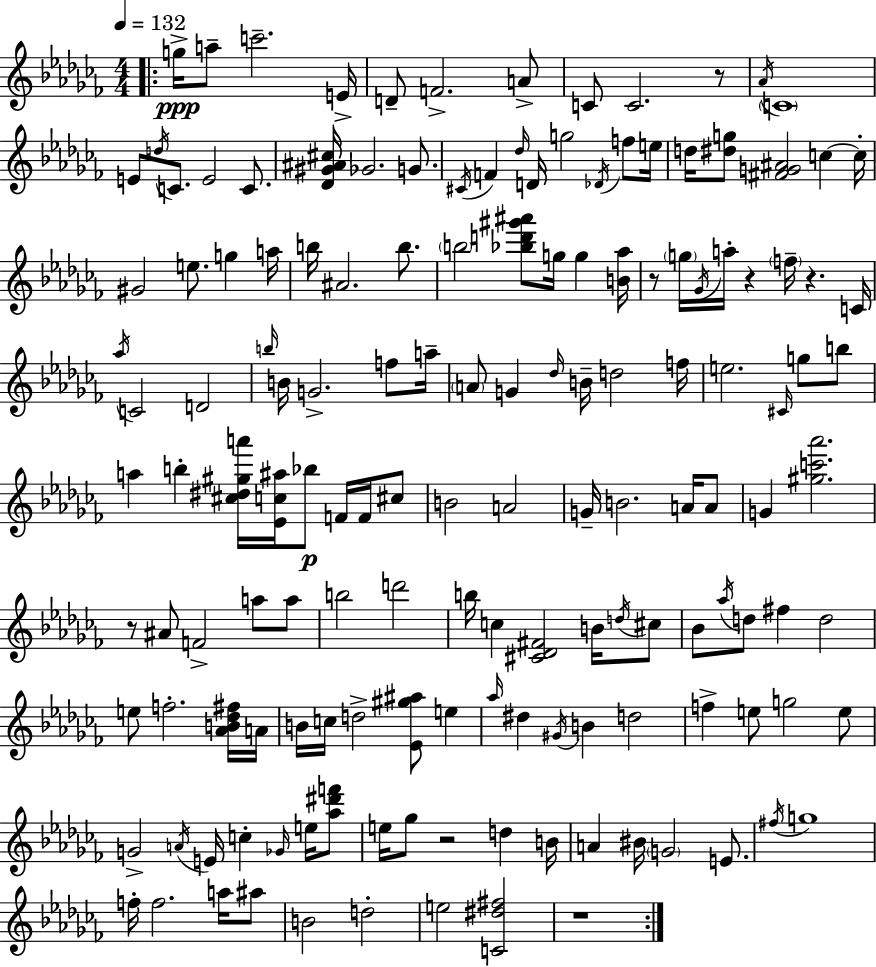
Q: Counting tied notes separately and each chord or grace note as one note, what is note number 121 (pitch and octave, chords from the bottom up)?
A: E4